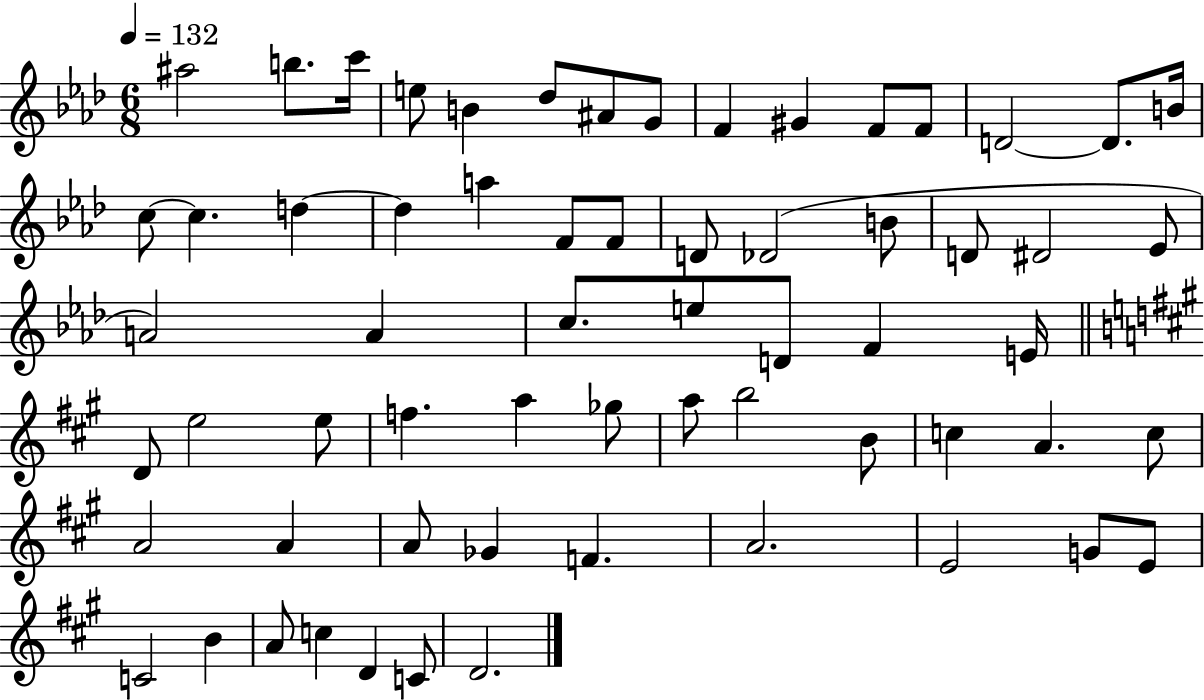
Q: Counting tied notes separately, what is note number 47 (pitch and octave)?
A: C5